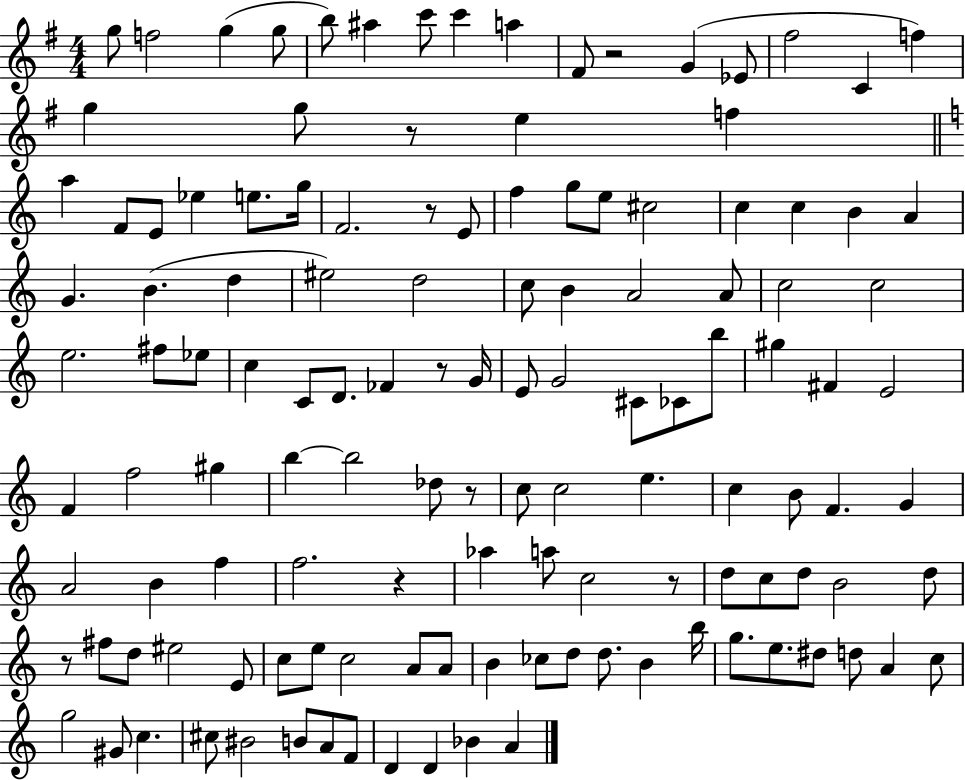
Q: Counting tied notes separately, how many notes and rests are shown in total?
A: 128